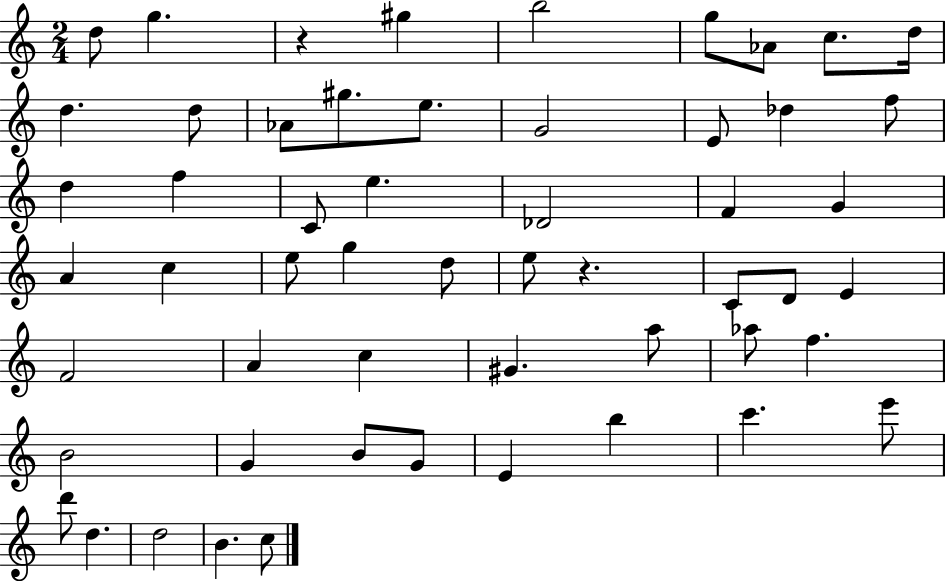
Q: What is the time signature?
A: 2/4